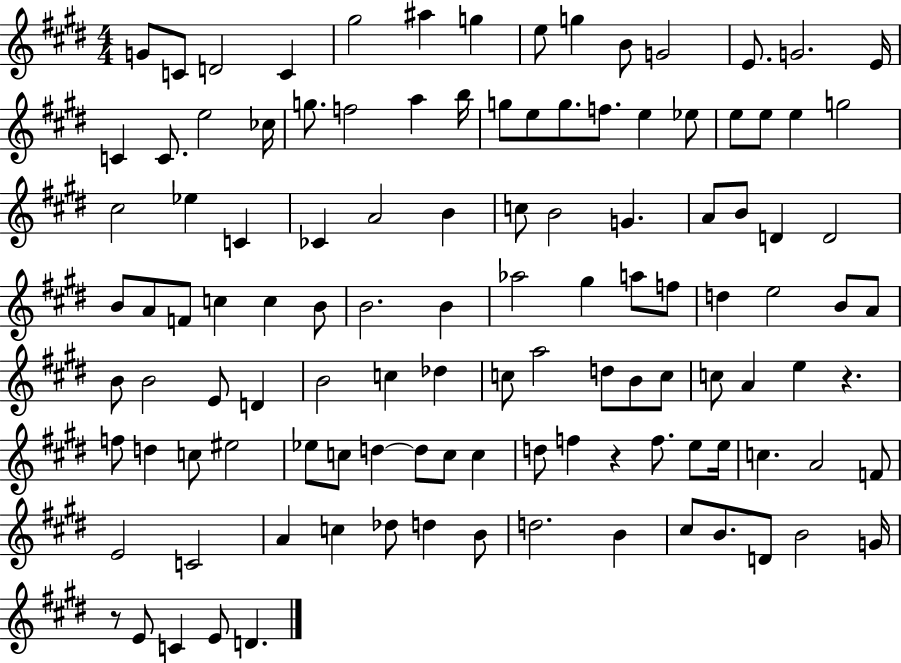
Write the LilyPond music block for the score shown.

{
  \clef treble
  \numericTimeSignature
  \time 4/4
  \key e \major
  g'8 c'8 d'2 c'4 | gis''2 ais''4 g''4 | e''8 g''4 b'8 g'2 | e'8. g'2. e'16 | \break c'4 c'8. e''2 ces''16 | g''8. f''2 a''4 b''16 | g''8 e''8 g''8. f''8. e''4 ees''8 | e''8 e''8 e''4 g''2 | \break cis''2 ees''4 c'4 | ces'4 a'2 b'4 | c''8 b'2 g'4. | a'8 b'8 d'4 d'2 | \break b'8 a'8 f'8 c''4 c''4 b'8 | b'2. b'4 | aes''2 gis''4 a''8 f''8 | d''4 e''2 b'8 a'8 | \break b'8 b'2 e'8 d'4 | b'2 c''4 des''4 | c''8 a''2 d''8 b'8 c''8 | c''8 a'4 e''4 r4. | \break f''8 d''4 c''8 eis''2 | ees''8 c''8 d''4~ d''8 c''8 c''4 | d''8 f''4 r4 f''8. e''8 e''16 | c''4. a'2 f'8 | \break e'2 c'2 | a'4 c''4 des''8 d''4 b'8 | d''2. b'4 | cis''8 b'8. d'8 b'2 g'16 | \break r8 e'8 c'4 e'8 d'4. | \bar "|."
}